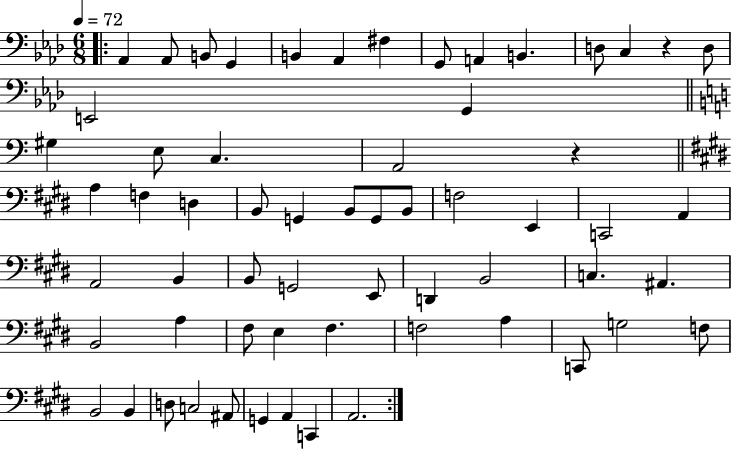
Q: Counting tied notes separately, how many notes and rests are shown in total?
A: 61